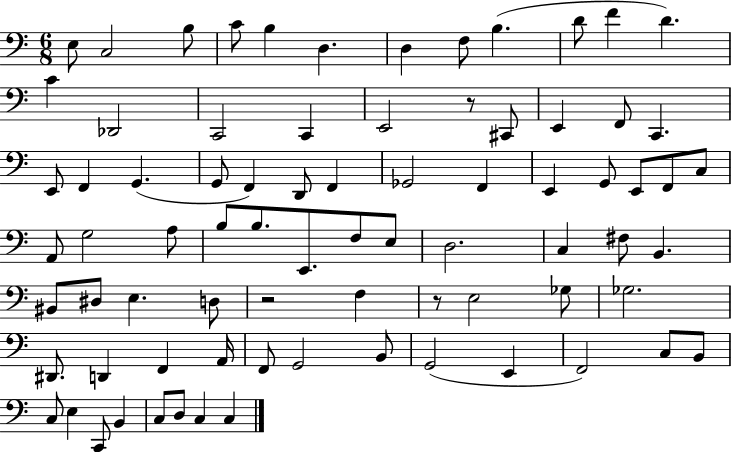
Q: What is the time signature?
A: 6/8